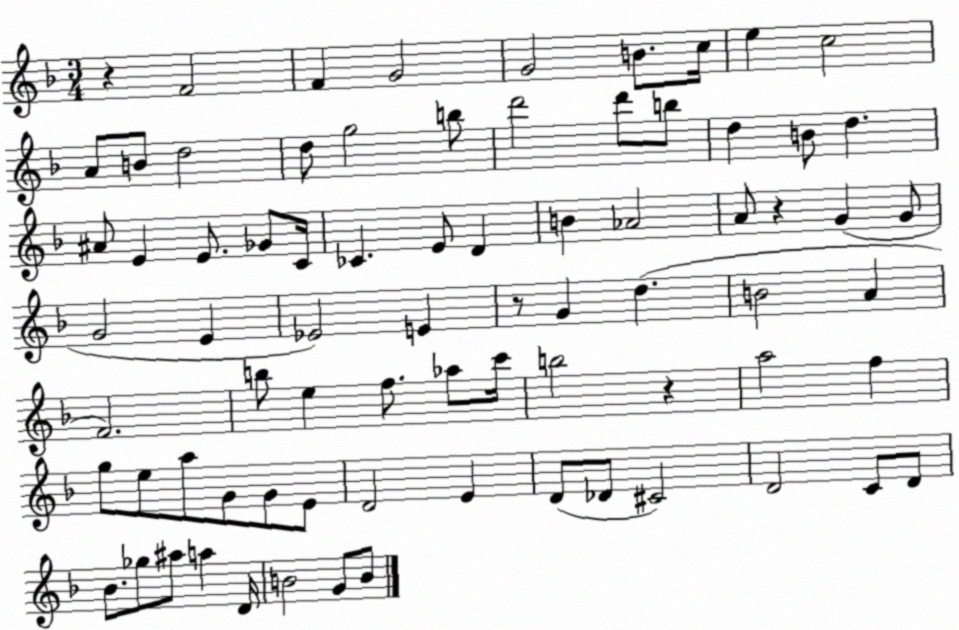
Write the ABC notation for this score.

X:1
T:
M:3/4
L:1/8
K:F
z2 F4 | F2 G4 | G4 =B3/2 c/2 | e2 c4 |
A =B d4 | d g4 =b | d'4 d' =b | d2 =B d3 |
^A E2 E3/2 _G C/2 | _C3 E D2 | =B2 _A4 | A z2 (G2 G |
G4 E2 | _E4) =E2 | z G2 (d3 | =B4 A2 |
F6) | =b e2 f3/2 _a c'/2 | =b4 z2 | a4 f2 |
g e a G G E | D4 E2 | (D _D ^C4) | D4 C D |
B3/2 _g ^a =a2 D/2 | =B4 G =B |]